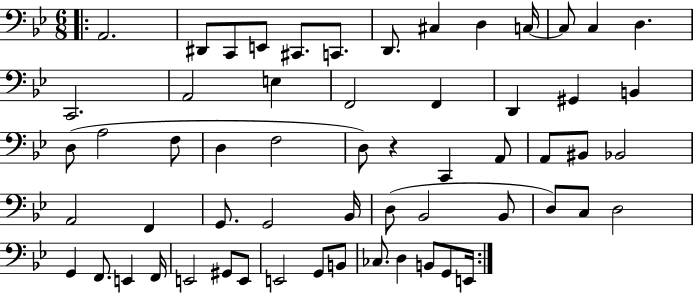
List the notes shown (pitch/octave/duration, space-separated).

A2/h. D#2/e C2/e E2/e C#2/e. C2/e. D2/e. C#3/q D3/q C3/s C3/e C3/q D3/q. C2/h. A2/h E3/q F2/h F2/q D2/q G#2/q B2/q D3/e A3/h F3/e D3/q F3/h D3/e R/q C2/q A2/e A2/e B#2/e Bb2/h A2/h F2/q G2/e. G2/h Bb2/s D3/e Bb2/h Bb2/e D3/e C3/e D3/h G2/q F2/e. E2/q F2/s E2/h G#2/e E2/e E2/h G2/e B2/e Cb3/e. D3/q B2/e G2/e E2/s